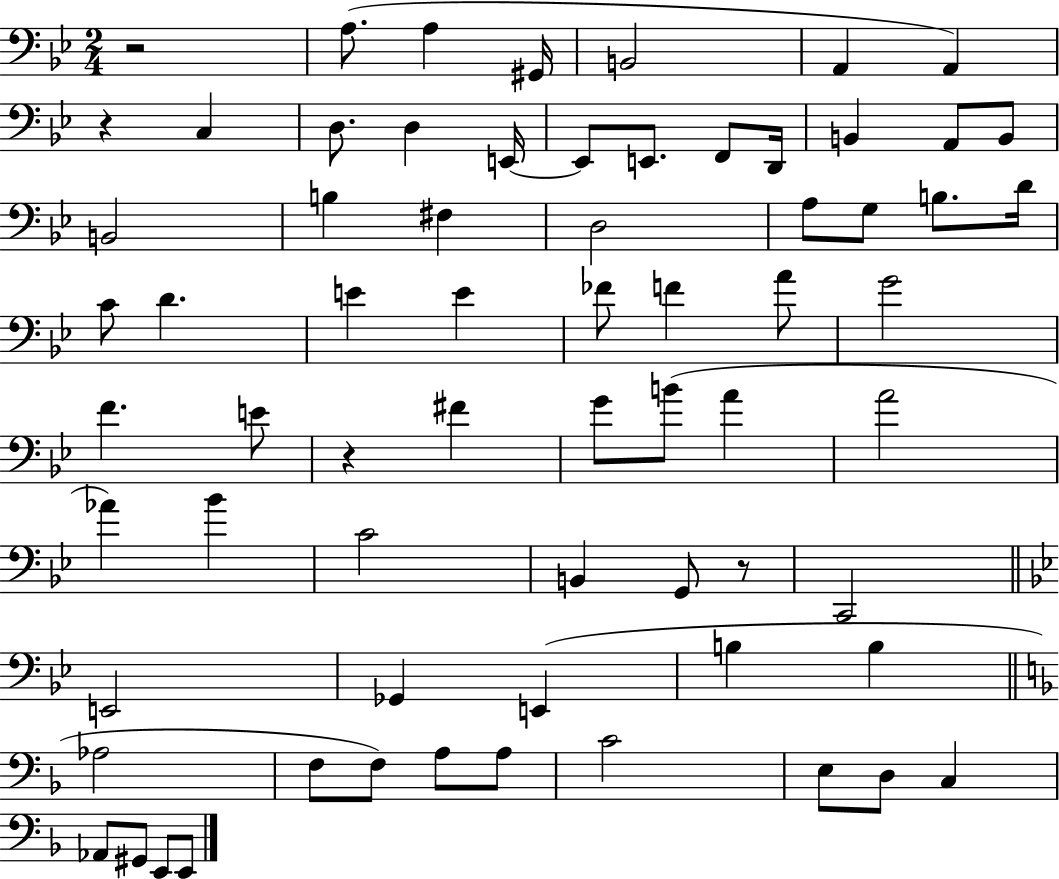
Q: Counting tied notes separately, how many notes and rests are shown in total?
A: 68